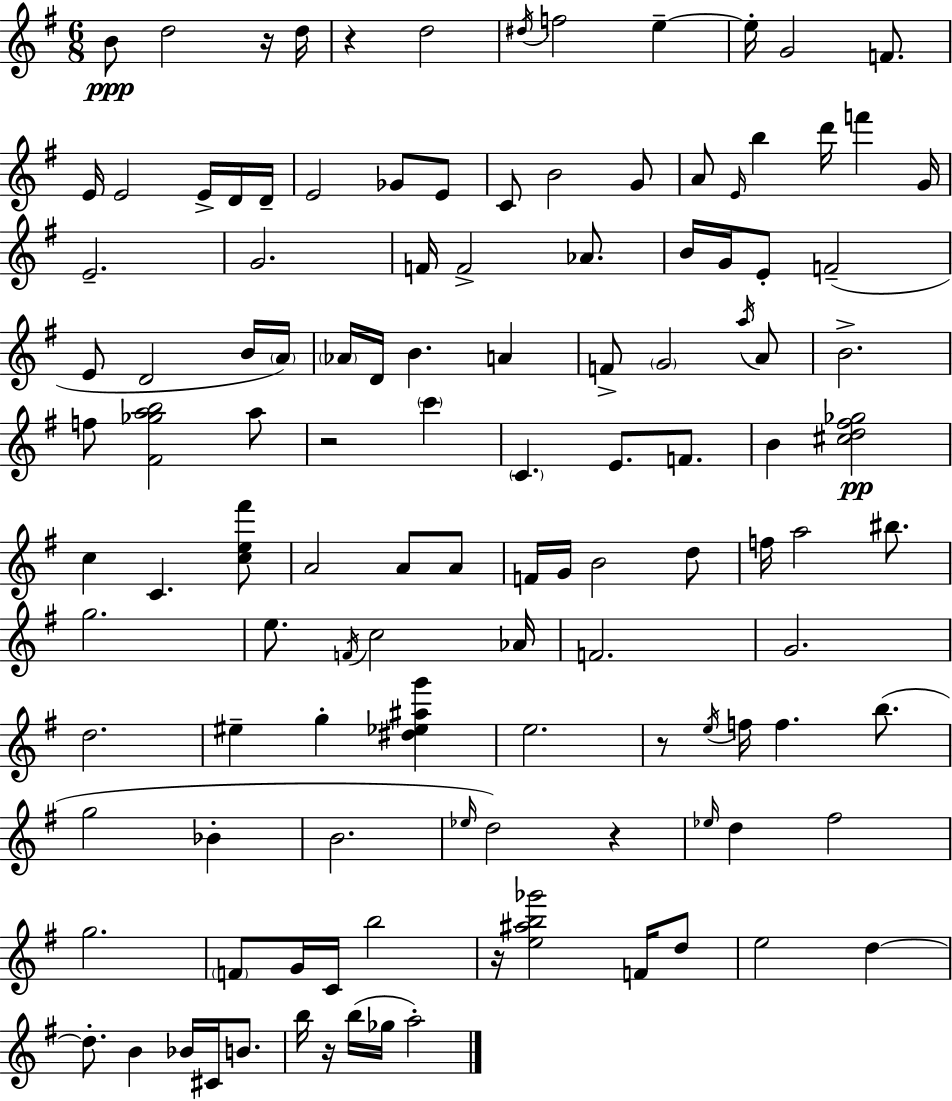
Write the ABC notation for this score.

X:1
T:
M:6/8
L:1/8
K:Em
!ppp!B d4 z/2 d/2 | z2 d4 | {/^d/2} =f4 !tenuto!e2- | .e/2 G4 =F3/2 |
E/2 E4 !accent!E/2 D/2 !tenuto!D/2 | E4 _G E | C B4 G | A {E/2} b2 d'/2 =f'2 G/2 |
!tenuto!E6 | G6 | =F/2 !accent!=F4 _A3/2 | B/2 G/2 .E (!tenuto!=F4 |
E D4 B/2 A/2) | _A/2 D/2 B3 =A2 | !accent!=F G4 {/a/2} A | !accent!B6 |
=f [^F_gab]4 a | z4 c'2 | C3 E3/2 =F3/2 | B2 !pp![^cdf_g]4 |
c2 C3 [cef'] | A4 A A | =F/2 G/2 B4 d | =f/2 a4 ^b3/2 |
g6 | e3/2 {/=F/2} c4 _A/2 | =F6 | G6 |
d6 | !tenuto!^e2 .g2 [^d_e^ag']2 | e6 | z {/e/2} =f/2 =f3 (b3/2 |
g4 ._B2 | B6 | {_e/2} d4) z2 | {_e/2} d2 f4 |
g6 | =F G/2 C/2 b4 | z/2 [e^ab_g']4 =F/2 d | e4 d2- |
.d3/2 B2 _B/2 ^C/2 =B3/2 | b/2 z/2 (b/2 _g/2 .a4) |]